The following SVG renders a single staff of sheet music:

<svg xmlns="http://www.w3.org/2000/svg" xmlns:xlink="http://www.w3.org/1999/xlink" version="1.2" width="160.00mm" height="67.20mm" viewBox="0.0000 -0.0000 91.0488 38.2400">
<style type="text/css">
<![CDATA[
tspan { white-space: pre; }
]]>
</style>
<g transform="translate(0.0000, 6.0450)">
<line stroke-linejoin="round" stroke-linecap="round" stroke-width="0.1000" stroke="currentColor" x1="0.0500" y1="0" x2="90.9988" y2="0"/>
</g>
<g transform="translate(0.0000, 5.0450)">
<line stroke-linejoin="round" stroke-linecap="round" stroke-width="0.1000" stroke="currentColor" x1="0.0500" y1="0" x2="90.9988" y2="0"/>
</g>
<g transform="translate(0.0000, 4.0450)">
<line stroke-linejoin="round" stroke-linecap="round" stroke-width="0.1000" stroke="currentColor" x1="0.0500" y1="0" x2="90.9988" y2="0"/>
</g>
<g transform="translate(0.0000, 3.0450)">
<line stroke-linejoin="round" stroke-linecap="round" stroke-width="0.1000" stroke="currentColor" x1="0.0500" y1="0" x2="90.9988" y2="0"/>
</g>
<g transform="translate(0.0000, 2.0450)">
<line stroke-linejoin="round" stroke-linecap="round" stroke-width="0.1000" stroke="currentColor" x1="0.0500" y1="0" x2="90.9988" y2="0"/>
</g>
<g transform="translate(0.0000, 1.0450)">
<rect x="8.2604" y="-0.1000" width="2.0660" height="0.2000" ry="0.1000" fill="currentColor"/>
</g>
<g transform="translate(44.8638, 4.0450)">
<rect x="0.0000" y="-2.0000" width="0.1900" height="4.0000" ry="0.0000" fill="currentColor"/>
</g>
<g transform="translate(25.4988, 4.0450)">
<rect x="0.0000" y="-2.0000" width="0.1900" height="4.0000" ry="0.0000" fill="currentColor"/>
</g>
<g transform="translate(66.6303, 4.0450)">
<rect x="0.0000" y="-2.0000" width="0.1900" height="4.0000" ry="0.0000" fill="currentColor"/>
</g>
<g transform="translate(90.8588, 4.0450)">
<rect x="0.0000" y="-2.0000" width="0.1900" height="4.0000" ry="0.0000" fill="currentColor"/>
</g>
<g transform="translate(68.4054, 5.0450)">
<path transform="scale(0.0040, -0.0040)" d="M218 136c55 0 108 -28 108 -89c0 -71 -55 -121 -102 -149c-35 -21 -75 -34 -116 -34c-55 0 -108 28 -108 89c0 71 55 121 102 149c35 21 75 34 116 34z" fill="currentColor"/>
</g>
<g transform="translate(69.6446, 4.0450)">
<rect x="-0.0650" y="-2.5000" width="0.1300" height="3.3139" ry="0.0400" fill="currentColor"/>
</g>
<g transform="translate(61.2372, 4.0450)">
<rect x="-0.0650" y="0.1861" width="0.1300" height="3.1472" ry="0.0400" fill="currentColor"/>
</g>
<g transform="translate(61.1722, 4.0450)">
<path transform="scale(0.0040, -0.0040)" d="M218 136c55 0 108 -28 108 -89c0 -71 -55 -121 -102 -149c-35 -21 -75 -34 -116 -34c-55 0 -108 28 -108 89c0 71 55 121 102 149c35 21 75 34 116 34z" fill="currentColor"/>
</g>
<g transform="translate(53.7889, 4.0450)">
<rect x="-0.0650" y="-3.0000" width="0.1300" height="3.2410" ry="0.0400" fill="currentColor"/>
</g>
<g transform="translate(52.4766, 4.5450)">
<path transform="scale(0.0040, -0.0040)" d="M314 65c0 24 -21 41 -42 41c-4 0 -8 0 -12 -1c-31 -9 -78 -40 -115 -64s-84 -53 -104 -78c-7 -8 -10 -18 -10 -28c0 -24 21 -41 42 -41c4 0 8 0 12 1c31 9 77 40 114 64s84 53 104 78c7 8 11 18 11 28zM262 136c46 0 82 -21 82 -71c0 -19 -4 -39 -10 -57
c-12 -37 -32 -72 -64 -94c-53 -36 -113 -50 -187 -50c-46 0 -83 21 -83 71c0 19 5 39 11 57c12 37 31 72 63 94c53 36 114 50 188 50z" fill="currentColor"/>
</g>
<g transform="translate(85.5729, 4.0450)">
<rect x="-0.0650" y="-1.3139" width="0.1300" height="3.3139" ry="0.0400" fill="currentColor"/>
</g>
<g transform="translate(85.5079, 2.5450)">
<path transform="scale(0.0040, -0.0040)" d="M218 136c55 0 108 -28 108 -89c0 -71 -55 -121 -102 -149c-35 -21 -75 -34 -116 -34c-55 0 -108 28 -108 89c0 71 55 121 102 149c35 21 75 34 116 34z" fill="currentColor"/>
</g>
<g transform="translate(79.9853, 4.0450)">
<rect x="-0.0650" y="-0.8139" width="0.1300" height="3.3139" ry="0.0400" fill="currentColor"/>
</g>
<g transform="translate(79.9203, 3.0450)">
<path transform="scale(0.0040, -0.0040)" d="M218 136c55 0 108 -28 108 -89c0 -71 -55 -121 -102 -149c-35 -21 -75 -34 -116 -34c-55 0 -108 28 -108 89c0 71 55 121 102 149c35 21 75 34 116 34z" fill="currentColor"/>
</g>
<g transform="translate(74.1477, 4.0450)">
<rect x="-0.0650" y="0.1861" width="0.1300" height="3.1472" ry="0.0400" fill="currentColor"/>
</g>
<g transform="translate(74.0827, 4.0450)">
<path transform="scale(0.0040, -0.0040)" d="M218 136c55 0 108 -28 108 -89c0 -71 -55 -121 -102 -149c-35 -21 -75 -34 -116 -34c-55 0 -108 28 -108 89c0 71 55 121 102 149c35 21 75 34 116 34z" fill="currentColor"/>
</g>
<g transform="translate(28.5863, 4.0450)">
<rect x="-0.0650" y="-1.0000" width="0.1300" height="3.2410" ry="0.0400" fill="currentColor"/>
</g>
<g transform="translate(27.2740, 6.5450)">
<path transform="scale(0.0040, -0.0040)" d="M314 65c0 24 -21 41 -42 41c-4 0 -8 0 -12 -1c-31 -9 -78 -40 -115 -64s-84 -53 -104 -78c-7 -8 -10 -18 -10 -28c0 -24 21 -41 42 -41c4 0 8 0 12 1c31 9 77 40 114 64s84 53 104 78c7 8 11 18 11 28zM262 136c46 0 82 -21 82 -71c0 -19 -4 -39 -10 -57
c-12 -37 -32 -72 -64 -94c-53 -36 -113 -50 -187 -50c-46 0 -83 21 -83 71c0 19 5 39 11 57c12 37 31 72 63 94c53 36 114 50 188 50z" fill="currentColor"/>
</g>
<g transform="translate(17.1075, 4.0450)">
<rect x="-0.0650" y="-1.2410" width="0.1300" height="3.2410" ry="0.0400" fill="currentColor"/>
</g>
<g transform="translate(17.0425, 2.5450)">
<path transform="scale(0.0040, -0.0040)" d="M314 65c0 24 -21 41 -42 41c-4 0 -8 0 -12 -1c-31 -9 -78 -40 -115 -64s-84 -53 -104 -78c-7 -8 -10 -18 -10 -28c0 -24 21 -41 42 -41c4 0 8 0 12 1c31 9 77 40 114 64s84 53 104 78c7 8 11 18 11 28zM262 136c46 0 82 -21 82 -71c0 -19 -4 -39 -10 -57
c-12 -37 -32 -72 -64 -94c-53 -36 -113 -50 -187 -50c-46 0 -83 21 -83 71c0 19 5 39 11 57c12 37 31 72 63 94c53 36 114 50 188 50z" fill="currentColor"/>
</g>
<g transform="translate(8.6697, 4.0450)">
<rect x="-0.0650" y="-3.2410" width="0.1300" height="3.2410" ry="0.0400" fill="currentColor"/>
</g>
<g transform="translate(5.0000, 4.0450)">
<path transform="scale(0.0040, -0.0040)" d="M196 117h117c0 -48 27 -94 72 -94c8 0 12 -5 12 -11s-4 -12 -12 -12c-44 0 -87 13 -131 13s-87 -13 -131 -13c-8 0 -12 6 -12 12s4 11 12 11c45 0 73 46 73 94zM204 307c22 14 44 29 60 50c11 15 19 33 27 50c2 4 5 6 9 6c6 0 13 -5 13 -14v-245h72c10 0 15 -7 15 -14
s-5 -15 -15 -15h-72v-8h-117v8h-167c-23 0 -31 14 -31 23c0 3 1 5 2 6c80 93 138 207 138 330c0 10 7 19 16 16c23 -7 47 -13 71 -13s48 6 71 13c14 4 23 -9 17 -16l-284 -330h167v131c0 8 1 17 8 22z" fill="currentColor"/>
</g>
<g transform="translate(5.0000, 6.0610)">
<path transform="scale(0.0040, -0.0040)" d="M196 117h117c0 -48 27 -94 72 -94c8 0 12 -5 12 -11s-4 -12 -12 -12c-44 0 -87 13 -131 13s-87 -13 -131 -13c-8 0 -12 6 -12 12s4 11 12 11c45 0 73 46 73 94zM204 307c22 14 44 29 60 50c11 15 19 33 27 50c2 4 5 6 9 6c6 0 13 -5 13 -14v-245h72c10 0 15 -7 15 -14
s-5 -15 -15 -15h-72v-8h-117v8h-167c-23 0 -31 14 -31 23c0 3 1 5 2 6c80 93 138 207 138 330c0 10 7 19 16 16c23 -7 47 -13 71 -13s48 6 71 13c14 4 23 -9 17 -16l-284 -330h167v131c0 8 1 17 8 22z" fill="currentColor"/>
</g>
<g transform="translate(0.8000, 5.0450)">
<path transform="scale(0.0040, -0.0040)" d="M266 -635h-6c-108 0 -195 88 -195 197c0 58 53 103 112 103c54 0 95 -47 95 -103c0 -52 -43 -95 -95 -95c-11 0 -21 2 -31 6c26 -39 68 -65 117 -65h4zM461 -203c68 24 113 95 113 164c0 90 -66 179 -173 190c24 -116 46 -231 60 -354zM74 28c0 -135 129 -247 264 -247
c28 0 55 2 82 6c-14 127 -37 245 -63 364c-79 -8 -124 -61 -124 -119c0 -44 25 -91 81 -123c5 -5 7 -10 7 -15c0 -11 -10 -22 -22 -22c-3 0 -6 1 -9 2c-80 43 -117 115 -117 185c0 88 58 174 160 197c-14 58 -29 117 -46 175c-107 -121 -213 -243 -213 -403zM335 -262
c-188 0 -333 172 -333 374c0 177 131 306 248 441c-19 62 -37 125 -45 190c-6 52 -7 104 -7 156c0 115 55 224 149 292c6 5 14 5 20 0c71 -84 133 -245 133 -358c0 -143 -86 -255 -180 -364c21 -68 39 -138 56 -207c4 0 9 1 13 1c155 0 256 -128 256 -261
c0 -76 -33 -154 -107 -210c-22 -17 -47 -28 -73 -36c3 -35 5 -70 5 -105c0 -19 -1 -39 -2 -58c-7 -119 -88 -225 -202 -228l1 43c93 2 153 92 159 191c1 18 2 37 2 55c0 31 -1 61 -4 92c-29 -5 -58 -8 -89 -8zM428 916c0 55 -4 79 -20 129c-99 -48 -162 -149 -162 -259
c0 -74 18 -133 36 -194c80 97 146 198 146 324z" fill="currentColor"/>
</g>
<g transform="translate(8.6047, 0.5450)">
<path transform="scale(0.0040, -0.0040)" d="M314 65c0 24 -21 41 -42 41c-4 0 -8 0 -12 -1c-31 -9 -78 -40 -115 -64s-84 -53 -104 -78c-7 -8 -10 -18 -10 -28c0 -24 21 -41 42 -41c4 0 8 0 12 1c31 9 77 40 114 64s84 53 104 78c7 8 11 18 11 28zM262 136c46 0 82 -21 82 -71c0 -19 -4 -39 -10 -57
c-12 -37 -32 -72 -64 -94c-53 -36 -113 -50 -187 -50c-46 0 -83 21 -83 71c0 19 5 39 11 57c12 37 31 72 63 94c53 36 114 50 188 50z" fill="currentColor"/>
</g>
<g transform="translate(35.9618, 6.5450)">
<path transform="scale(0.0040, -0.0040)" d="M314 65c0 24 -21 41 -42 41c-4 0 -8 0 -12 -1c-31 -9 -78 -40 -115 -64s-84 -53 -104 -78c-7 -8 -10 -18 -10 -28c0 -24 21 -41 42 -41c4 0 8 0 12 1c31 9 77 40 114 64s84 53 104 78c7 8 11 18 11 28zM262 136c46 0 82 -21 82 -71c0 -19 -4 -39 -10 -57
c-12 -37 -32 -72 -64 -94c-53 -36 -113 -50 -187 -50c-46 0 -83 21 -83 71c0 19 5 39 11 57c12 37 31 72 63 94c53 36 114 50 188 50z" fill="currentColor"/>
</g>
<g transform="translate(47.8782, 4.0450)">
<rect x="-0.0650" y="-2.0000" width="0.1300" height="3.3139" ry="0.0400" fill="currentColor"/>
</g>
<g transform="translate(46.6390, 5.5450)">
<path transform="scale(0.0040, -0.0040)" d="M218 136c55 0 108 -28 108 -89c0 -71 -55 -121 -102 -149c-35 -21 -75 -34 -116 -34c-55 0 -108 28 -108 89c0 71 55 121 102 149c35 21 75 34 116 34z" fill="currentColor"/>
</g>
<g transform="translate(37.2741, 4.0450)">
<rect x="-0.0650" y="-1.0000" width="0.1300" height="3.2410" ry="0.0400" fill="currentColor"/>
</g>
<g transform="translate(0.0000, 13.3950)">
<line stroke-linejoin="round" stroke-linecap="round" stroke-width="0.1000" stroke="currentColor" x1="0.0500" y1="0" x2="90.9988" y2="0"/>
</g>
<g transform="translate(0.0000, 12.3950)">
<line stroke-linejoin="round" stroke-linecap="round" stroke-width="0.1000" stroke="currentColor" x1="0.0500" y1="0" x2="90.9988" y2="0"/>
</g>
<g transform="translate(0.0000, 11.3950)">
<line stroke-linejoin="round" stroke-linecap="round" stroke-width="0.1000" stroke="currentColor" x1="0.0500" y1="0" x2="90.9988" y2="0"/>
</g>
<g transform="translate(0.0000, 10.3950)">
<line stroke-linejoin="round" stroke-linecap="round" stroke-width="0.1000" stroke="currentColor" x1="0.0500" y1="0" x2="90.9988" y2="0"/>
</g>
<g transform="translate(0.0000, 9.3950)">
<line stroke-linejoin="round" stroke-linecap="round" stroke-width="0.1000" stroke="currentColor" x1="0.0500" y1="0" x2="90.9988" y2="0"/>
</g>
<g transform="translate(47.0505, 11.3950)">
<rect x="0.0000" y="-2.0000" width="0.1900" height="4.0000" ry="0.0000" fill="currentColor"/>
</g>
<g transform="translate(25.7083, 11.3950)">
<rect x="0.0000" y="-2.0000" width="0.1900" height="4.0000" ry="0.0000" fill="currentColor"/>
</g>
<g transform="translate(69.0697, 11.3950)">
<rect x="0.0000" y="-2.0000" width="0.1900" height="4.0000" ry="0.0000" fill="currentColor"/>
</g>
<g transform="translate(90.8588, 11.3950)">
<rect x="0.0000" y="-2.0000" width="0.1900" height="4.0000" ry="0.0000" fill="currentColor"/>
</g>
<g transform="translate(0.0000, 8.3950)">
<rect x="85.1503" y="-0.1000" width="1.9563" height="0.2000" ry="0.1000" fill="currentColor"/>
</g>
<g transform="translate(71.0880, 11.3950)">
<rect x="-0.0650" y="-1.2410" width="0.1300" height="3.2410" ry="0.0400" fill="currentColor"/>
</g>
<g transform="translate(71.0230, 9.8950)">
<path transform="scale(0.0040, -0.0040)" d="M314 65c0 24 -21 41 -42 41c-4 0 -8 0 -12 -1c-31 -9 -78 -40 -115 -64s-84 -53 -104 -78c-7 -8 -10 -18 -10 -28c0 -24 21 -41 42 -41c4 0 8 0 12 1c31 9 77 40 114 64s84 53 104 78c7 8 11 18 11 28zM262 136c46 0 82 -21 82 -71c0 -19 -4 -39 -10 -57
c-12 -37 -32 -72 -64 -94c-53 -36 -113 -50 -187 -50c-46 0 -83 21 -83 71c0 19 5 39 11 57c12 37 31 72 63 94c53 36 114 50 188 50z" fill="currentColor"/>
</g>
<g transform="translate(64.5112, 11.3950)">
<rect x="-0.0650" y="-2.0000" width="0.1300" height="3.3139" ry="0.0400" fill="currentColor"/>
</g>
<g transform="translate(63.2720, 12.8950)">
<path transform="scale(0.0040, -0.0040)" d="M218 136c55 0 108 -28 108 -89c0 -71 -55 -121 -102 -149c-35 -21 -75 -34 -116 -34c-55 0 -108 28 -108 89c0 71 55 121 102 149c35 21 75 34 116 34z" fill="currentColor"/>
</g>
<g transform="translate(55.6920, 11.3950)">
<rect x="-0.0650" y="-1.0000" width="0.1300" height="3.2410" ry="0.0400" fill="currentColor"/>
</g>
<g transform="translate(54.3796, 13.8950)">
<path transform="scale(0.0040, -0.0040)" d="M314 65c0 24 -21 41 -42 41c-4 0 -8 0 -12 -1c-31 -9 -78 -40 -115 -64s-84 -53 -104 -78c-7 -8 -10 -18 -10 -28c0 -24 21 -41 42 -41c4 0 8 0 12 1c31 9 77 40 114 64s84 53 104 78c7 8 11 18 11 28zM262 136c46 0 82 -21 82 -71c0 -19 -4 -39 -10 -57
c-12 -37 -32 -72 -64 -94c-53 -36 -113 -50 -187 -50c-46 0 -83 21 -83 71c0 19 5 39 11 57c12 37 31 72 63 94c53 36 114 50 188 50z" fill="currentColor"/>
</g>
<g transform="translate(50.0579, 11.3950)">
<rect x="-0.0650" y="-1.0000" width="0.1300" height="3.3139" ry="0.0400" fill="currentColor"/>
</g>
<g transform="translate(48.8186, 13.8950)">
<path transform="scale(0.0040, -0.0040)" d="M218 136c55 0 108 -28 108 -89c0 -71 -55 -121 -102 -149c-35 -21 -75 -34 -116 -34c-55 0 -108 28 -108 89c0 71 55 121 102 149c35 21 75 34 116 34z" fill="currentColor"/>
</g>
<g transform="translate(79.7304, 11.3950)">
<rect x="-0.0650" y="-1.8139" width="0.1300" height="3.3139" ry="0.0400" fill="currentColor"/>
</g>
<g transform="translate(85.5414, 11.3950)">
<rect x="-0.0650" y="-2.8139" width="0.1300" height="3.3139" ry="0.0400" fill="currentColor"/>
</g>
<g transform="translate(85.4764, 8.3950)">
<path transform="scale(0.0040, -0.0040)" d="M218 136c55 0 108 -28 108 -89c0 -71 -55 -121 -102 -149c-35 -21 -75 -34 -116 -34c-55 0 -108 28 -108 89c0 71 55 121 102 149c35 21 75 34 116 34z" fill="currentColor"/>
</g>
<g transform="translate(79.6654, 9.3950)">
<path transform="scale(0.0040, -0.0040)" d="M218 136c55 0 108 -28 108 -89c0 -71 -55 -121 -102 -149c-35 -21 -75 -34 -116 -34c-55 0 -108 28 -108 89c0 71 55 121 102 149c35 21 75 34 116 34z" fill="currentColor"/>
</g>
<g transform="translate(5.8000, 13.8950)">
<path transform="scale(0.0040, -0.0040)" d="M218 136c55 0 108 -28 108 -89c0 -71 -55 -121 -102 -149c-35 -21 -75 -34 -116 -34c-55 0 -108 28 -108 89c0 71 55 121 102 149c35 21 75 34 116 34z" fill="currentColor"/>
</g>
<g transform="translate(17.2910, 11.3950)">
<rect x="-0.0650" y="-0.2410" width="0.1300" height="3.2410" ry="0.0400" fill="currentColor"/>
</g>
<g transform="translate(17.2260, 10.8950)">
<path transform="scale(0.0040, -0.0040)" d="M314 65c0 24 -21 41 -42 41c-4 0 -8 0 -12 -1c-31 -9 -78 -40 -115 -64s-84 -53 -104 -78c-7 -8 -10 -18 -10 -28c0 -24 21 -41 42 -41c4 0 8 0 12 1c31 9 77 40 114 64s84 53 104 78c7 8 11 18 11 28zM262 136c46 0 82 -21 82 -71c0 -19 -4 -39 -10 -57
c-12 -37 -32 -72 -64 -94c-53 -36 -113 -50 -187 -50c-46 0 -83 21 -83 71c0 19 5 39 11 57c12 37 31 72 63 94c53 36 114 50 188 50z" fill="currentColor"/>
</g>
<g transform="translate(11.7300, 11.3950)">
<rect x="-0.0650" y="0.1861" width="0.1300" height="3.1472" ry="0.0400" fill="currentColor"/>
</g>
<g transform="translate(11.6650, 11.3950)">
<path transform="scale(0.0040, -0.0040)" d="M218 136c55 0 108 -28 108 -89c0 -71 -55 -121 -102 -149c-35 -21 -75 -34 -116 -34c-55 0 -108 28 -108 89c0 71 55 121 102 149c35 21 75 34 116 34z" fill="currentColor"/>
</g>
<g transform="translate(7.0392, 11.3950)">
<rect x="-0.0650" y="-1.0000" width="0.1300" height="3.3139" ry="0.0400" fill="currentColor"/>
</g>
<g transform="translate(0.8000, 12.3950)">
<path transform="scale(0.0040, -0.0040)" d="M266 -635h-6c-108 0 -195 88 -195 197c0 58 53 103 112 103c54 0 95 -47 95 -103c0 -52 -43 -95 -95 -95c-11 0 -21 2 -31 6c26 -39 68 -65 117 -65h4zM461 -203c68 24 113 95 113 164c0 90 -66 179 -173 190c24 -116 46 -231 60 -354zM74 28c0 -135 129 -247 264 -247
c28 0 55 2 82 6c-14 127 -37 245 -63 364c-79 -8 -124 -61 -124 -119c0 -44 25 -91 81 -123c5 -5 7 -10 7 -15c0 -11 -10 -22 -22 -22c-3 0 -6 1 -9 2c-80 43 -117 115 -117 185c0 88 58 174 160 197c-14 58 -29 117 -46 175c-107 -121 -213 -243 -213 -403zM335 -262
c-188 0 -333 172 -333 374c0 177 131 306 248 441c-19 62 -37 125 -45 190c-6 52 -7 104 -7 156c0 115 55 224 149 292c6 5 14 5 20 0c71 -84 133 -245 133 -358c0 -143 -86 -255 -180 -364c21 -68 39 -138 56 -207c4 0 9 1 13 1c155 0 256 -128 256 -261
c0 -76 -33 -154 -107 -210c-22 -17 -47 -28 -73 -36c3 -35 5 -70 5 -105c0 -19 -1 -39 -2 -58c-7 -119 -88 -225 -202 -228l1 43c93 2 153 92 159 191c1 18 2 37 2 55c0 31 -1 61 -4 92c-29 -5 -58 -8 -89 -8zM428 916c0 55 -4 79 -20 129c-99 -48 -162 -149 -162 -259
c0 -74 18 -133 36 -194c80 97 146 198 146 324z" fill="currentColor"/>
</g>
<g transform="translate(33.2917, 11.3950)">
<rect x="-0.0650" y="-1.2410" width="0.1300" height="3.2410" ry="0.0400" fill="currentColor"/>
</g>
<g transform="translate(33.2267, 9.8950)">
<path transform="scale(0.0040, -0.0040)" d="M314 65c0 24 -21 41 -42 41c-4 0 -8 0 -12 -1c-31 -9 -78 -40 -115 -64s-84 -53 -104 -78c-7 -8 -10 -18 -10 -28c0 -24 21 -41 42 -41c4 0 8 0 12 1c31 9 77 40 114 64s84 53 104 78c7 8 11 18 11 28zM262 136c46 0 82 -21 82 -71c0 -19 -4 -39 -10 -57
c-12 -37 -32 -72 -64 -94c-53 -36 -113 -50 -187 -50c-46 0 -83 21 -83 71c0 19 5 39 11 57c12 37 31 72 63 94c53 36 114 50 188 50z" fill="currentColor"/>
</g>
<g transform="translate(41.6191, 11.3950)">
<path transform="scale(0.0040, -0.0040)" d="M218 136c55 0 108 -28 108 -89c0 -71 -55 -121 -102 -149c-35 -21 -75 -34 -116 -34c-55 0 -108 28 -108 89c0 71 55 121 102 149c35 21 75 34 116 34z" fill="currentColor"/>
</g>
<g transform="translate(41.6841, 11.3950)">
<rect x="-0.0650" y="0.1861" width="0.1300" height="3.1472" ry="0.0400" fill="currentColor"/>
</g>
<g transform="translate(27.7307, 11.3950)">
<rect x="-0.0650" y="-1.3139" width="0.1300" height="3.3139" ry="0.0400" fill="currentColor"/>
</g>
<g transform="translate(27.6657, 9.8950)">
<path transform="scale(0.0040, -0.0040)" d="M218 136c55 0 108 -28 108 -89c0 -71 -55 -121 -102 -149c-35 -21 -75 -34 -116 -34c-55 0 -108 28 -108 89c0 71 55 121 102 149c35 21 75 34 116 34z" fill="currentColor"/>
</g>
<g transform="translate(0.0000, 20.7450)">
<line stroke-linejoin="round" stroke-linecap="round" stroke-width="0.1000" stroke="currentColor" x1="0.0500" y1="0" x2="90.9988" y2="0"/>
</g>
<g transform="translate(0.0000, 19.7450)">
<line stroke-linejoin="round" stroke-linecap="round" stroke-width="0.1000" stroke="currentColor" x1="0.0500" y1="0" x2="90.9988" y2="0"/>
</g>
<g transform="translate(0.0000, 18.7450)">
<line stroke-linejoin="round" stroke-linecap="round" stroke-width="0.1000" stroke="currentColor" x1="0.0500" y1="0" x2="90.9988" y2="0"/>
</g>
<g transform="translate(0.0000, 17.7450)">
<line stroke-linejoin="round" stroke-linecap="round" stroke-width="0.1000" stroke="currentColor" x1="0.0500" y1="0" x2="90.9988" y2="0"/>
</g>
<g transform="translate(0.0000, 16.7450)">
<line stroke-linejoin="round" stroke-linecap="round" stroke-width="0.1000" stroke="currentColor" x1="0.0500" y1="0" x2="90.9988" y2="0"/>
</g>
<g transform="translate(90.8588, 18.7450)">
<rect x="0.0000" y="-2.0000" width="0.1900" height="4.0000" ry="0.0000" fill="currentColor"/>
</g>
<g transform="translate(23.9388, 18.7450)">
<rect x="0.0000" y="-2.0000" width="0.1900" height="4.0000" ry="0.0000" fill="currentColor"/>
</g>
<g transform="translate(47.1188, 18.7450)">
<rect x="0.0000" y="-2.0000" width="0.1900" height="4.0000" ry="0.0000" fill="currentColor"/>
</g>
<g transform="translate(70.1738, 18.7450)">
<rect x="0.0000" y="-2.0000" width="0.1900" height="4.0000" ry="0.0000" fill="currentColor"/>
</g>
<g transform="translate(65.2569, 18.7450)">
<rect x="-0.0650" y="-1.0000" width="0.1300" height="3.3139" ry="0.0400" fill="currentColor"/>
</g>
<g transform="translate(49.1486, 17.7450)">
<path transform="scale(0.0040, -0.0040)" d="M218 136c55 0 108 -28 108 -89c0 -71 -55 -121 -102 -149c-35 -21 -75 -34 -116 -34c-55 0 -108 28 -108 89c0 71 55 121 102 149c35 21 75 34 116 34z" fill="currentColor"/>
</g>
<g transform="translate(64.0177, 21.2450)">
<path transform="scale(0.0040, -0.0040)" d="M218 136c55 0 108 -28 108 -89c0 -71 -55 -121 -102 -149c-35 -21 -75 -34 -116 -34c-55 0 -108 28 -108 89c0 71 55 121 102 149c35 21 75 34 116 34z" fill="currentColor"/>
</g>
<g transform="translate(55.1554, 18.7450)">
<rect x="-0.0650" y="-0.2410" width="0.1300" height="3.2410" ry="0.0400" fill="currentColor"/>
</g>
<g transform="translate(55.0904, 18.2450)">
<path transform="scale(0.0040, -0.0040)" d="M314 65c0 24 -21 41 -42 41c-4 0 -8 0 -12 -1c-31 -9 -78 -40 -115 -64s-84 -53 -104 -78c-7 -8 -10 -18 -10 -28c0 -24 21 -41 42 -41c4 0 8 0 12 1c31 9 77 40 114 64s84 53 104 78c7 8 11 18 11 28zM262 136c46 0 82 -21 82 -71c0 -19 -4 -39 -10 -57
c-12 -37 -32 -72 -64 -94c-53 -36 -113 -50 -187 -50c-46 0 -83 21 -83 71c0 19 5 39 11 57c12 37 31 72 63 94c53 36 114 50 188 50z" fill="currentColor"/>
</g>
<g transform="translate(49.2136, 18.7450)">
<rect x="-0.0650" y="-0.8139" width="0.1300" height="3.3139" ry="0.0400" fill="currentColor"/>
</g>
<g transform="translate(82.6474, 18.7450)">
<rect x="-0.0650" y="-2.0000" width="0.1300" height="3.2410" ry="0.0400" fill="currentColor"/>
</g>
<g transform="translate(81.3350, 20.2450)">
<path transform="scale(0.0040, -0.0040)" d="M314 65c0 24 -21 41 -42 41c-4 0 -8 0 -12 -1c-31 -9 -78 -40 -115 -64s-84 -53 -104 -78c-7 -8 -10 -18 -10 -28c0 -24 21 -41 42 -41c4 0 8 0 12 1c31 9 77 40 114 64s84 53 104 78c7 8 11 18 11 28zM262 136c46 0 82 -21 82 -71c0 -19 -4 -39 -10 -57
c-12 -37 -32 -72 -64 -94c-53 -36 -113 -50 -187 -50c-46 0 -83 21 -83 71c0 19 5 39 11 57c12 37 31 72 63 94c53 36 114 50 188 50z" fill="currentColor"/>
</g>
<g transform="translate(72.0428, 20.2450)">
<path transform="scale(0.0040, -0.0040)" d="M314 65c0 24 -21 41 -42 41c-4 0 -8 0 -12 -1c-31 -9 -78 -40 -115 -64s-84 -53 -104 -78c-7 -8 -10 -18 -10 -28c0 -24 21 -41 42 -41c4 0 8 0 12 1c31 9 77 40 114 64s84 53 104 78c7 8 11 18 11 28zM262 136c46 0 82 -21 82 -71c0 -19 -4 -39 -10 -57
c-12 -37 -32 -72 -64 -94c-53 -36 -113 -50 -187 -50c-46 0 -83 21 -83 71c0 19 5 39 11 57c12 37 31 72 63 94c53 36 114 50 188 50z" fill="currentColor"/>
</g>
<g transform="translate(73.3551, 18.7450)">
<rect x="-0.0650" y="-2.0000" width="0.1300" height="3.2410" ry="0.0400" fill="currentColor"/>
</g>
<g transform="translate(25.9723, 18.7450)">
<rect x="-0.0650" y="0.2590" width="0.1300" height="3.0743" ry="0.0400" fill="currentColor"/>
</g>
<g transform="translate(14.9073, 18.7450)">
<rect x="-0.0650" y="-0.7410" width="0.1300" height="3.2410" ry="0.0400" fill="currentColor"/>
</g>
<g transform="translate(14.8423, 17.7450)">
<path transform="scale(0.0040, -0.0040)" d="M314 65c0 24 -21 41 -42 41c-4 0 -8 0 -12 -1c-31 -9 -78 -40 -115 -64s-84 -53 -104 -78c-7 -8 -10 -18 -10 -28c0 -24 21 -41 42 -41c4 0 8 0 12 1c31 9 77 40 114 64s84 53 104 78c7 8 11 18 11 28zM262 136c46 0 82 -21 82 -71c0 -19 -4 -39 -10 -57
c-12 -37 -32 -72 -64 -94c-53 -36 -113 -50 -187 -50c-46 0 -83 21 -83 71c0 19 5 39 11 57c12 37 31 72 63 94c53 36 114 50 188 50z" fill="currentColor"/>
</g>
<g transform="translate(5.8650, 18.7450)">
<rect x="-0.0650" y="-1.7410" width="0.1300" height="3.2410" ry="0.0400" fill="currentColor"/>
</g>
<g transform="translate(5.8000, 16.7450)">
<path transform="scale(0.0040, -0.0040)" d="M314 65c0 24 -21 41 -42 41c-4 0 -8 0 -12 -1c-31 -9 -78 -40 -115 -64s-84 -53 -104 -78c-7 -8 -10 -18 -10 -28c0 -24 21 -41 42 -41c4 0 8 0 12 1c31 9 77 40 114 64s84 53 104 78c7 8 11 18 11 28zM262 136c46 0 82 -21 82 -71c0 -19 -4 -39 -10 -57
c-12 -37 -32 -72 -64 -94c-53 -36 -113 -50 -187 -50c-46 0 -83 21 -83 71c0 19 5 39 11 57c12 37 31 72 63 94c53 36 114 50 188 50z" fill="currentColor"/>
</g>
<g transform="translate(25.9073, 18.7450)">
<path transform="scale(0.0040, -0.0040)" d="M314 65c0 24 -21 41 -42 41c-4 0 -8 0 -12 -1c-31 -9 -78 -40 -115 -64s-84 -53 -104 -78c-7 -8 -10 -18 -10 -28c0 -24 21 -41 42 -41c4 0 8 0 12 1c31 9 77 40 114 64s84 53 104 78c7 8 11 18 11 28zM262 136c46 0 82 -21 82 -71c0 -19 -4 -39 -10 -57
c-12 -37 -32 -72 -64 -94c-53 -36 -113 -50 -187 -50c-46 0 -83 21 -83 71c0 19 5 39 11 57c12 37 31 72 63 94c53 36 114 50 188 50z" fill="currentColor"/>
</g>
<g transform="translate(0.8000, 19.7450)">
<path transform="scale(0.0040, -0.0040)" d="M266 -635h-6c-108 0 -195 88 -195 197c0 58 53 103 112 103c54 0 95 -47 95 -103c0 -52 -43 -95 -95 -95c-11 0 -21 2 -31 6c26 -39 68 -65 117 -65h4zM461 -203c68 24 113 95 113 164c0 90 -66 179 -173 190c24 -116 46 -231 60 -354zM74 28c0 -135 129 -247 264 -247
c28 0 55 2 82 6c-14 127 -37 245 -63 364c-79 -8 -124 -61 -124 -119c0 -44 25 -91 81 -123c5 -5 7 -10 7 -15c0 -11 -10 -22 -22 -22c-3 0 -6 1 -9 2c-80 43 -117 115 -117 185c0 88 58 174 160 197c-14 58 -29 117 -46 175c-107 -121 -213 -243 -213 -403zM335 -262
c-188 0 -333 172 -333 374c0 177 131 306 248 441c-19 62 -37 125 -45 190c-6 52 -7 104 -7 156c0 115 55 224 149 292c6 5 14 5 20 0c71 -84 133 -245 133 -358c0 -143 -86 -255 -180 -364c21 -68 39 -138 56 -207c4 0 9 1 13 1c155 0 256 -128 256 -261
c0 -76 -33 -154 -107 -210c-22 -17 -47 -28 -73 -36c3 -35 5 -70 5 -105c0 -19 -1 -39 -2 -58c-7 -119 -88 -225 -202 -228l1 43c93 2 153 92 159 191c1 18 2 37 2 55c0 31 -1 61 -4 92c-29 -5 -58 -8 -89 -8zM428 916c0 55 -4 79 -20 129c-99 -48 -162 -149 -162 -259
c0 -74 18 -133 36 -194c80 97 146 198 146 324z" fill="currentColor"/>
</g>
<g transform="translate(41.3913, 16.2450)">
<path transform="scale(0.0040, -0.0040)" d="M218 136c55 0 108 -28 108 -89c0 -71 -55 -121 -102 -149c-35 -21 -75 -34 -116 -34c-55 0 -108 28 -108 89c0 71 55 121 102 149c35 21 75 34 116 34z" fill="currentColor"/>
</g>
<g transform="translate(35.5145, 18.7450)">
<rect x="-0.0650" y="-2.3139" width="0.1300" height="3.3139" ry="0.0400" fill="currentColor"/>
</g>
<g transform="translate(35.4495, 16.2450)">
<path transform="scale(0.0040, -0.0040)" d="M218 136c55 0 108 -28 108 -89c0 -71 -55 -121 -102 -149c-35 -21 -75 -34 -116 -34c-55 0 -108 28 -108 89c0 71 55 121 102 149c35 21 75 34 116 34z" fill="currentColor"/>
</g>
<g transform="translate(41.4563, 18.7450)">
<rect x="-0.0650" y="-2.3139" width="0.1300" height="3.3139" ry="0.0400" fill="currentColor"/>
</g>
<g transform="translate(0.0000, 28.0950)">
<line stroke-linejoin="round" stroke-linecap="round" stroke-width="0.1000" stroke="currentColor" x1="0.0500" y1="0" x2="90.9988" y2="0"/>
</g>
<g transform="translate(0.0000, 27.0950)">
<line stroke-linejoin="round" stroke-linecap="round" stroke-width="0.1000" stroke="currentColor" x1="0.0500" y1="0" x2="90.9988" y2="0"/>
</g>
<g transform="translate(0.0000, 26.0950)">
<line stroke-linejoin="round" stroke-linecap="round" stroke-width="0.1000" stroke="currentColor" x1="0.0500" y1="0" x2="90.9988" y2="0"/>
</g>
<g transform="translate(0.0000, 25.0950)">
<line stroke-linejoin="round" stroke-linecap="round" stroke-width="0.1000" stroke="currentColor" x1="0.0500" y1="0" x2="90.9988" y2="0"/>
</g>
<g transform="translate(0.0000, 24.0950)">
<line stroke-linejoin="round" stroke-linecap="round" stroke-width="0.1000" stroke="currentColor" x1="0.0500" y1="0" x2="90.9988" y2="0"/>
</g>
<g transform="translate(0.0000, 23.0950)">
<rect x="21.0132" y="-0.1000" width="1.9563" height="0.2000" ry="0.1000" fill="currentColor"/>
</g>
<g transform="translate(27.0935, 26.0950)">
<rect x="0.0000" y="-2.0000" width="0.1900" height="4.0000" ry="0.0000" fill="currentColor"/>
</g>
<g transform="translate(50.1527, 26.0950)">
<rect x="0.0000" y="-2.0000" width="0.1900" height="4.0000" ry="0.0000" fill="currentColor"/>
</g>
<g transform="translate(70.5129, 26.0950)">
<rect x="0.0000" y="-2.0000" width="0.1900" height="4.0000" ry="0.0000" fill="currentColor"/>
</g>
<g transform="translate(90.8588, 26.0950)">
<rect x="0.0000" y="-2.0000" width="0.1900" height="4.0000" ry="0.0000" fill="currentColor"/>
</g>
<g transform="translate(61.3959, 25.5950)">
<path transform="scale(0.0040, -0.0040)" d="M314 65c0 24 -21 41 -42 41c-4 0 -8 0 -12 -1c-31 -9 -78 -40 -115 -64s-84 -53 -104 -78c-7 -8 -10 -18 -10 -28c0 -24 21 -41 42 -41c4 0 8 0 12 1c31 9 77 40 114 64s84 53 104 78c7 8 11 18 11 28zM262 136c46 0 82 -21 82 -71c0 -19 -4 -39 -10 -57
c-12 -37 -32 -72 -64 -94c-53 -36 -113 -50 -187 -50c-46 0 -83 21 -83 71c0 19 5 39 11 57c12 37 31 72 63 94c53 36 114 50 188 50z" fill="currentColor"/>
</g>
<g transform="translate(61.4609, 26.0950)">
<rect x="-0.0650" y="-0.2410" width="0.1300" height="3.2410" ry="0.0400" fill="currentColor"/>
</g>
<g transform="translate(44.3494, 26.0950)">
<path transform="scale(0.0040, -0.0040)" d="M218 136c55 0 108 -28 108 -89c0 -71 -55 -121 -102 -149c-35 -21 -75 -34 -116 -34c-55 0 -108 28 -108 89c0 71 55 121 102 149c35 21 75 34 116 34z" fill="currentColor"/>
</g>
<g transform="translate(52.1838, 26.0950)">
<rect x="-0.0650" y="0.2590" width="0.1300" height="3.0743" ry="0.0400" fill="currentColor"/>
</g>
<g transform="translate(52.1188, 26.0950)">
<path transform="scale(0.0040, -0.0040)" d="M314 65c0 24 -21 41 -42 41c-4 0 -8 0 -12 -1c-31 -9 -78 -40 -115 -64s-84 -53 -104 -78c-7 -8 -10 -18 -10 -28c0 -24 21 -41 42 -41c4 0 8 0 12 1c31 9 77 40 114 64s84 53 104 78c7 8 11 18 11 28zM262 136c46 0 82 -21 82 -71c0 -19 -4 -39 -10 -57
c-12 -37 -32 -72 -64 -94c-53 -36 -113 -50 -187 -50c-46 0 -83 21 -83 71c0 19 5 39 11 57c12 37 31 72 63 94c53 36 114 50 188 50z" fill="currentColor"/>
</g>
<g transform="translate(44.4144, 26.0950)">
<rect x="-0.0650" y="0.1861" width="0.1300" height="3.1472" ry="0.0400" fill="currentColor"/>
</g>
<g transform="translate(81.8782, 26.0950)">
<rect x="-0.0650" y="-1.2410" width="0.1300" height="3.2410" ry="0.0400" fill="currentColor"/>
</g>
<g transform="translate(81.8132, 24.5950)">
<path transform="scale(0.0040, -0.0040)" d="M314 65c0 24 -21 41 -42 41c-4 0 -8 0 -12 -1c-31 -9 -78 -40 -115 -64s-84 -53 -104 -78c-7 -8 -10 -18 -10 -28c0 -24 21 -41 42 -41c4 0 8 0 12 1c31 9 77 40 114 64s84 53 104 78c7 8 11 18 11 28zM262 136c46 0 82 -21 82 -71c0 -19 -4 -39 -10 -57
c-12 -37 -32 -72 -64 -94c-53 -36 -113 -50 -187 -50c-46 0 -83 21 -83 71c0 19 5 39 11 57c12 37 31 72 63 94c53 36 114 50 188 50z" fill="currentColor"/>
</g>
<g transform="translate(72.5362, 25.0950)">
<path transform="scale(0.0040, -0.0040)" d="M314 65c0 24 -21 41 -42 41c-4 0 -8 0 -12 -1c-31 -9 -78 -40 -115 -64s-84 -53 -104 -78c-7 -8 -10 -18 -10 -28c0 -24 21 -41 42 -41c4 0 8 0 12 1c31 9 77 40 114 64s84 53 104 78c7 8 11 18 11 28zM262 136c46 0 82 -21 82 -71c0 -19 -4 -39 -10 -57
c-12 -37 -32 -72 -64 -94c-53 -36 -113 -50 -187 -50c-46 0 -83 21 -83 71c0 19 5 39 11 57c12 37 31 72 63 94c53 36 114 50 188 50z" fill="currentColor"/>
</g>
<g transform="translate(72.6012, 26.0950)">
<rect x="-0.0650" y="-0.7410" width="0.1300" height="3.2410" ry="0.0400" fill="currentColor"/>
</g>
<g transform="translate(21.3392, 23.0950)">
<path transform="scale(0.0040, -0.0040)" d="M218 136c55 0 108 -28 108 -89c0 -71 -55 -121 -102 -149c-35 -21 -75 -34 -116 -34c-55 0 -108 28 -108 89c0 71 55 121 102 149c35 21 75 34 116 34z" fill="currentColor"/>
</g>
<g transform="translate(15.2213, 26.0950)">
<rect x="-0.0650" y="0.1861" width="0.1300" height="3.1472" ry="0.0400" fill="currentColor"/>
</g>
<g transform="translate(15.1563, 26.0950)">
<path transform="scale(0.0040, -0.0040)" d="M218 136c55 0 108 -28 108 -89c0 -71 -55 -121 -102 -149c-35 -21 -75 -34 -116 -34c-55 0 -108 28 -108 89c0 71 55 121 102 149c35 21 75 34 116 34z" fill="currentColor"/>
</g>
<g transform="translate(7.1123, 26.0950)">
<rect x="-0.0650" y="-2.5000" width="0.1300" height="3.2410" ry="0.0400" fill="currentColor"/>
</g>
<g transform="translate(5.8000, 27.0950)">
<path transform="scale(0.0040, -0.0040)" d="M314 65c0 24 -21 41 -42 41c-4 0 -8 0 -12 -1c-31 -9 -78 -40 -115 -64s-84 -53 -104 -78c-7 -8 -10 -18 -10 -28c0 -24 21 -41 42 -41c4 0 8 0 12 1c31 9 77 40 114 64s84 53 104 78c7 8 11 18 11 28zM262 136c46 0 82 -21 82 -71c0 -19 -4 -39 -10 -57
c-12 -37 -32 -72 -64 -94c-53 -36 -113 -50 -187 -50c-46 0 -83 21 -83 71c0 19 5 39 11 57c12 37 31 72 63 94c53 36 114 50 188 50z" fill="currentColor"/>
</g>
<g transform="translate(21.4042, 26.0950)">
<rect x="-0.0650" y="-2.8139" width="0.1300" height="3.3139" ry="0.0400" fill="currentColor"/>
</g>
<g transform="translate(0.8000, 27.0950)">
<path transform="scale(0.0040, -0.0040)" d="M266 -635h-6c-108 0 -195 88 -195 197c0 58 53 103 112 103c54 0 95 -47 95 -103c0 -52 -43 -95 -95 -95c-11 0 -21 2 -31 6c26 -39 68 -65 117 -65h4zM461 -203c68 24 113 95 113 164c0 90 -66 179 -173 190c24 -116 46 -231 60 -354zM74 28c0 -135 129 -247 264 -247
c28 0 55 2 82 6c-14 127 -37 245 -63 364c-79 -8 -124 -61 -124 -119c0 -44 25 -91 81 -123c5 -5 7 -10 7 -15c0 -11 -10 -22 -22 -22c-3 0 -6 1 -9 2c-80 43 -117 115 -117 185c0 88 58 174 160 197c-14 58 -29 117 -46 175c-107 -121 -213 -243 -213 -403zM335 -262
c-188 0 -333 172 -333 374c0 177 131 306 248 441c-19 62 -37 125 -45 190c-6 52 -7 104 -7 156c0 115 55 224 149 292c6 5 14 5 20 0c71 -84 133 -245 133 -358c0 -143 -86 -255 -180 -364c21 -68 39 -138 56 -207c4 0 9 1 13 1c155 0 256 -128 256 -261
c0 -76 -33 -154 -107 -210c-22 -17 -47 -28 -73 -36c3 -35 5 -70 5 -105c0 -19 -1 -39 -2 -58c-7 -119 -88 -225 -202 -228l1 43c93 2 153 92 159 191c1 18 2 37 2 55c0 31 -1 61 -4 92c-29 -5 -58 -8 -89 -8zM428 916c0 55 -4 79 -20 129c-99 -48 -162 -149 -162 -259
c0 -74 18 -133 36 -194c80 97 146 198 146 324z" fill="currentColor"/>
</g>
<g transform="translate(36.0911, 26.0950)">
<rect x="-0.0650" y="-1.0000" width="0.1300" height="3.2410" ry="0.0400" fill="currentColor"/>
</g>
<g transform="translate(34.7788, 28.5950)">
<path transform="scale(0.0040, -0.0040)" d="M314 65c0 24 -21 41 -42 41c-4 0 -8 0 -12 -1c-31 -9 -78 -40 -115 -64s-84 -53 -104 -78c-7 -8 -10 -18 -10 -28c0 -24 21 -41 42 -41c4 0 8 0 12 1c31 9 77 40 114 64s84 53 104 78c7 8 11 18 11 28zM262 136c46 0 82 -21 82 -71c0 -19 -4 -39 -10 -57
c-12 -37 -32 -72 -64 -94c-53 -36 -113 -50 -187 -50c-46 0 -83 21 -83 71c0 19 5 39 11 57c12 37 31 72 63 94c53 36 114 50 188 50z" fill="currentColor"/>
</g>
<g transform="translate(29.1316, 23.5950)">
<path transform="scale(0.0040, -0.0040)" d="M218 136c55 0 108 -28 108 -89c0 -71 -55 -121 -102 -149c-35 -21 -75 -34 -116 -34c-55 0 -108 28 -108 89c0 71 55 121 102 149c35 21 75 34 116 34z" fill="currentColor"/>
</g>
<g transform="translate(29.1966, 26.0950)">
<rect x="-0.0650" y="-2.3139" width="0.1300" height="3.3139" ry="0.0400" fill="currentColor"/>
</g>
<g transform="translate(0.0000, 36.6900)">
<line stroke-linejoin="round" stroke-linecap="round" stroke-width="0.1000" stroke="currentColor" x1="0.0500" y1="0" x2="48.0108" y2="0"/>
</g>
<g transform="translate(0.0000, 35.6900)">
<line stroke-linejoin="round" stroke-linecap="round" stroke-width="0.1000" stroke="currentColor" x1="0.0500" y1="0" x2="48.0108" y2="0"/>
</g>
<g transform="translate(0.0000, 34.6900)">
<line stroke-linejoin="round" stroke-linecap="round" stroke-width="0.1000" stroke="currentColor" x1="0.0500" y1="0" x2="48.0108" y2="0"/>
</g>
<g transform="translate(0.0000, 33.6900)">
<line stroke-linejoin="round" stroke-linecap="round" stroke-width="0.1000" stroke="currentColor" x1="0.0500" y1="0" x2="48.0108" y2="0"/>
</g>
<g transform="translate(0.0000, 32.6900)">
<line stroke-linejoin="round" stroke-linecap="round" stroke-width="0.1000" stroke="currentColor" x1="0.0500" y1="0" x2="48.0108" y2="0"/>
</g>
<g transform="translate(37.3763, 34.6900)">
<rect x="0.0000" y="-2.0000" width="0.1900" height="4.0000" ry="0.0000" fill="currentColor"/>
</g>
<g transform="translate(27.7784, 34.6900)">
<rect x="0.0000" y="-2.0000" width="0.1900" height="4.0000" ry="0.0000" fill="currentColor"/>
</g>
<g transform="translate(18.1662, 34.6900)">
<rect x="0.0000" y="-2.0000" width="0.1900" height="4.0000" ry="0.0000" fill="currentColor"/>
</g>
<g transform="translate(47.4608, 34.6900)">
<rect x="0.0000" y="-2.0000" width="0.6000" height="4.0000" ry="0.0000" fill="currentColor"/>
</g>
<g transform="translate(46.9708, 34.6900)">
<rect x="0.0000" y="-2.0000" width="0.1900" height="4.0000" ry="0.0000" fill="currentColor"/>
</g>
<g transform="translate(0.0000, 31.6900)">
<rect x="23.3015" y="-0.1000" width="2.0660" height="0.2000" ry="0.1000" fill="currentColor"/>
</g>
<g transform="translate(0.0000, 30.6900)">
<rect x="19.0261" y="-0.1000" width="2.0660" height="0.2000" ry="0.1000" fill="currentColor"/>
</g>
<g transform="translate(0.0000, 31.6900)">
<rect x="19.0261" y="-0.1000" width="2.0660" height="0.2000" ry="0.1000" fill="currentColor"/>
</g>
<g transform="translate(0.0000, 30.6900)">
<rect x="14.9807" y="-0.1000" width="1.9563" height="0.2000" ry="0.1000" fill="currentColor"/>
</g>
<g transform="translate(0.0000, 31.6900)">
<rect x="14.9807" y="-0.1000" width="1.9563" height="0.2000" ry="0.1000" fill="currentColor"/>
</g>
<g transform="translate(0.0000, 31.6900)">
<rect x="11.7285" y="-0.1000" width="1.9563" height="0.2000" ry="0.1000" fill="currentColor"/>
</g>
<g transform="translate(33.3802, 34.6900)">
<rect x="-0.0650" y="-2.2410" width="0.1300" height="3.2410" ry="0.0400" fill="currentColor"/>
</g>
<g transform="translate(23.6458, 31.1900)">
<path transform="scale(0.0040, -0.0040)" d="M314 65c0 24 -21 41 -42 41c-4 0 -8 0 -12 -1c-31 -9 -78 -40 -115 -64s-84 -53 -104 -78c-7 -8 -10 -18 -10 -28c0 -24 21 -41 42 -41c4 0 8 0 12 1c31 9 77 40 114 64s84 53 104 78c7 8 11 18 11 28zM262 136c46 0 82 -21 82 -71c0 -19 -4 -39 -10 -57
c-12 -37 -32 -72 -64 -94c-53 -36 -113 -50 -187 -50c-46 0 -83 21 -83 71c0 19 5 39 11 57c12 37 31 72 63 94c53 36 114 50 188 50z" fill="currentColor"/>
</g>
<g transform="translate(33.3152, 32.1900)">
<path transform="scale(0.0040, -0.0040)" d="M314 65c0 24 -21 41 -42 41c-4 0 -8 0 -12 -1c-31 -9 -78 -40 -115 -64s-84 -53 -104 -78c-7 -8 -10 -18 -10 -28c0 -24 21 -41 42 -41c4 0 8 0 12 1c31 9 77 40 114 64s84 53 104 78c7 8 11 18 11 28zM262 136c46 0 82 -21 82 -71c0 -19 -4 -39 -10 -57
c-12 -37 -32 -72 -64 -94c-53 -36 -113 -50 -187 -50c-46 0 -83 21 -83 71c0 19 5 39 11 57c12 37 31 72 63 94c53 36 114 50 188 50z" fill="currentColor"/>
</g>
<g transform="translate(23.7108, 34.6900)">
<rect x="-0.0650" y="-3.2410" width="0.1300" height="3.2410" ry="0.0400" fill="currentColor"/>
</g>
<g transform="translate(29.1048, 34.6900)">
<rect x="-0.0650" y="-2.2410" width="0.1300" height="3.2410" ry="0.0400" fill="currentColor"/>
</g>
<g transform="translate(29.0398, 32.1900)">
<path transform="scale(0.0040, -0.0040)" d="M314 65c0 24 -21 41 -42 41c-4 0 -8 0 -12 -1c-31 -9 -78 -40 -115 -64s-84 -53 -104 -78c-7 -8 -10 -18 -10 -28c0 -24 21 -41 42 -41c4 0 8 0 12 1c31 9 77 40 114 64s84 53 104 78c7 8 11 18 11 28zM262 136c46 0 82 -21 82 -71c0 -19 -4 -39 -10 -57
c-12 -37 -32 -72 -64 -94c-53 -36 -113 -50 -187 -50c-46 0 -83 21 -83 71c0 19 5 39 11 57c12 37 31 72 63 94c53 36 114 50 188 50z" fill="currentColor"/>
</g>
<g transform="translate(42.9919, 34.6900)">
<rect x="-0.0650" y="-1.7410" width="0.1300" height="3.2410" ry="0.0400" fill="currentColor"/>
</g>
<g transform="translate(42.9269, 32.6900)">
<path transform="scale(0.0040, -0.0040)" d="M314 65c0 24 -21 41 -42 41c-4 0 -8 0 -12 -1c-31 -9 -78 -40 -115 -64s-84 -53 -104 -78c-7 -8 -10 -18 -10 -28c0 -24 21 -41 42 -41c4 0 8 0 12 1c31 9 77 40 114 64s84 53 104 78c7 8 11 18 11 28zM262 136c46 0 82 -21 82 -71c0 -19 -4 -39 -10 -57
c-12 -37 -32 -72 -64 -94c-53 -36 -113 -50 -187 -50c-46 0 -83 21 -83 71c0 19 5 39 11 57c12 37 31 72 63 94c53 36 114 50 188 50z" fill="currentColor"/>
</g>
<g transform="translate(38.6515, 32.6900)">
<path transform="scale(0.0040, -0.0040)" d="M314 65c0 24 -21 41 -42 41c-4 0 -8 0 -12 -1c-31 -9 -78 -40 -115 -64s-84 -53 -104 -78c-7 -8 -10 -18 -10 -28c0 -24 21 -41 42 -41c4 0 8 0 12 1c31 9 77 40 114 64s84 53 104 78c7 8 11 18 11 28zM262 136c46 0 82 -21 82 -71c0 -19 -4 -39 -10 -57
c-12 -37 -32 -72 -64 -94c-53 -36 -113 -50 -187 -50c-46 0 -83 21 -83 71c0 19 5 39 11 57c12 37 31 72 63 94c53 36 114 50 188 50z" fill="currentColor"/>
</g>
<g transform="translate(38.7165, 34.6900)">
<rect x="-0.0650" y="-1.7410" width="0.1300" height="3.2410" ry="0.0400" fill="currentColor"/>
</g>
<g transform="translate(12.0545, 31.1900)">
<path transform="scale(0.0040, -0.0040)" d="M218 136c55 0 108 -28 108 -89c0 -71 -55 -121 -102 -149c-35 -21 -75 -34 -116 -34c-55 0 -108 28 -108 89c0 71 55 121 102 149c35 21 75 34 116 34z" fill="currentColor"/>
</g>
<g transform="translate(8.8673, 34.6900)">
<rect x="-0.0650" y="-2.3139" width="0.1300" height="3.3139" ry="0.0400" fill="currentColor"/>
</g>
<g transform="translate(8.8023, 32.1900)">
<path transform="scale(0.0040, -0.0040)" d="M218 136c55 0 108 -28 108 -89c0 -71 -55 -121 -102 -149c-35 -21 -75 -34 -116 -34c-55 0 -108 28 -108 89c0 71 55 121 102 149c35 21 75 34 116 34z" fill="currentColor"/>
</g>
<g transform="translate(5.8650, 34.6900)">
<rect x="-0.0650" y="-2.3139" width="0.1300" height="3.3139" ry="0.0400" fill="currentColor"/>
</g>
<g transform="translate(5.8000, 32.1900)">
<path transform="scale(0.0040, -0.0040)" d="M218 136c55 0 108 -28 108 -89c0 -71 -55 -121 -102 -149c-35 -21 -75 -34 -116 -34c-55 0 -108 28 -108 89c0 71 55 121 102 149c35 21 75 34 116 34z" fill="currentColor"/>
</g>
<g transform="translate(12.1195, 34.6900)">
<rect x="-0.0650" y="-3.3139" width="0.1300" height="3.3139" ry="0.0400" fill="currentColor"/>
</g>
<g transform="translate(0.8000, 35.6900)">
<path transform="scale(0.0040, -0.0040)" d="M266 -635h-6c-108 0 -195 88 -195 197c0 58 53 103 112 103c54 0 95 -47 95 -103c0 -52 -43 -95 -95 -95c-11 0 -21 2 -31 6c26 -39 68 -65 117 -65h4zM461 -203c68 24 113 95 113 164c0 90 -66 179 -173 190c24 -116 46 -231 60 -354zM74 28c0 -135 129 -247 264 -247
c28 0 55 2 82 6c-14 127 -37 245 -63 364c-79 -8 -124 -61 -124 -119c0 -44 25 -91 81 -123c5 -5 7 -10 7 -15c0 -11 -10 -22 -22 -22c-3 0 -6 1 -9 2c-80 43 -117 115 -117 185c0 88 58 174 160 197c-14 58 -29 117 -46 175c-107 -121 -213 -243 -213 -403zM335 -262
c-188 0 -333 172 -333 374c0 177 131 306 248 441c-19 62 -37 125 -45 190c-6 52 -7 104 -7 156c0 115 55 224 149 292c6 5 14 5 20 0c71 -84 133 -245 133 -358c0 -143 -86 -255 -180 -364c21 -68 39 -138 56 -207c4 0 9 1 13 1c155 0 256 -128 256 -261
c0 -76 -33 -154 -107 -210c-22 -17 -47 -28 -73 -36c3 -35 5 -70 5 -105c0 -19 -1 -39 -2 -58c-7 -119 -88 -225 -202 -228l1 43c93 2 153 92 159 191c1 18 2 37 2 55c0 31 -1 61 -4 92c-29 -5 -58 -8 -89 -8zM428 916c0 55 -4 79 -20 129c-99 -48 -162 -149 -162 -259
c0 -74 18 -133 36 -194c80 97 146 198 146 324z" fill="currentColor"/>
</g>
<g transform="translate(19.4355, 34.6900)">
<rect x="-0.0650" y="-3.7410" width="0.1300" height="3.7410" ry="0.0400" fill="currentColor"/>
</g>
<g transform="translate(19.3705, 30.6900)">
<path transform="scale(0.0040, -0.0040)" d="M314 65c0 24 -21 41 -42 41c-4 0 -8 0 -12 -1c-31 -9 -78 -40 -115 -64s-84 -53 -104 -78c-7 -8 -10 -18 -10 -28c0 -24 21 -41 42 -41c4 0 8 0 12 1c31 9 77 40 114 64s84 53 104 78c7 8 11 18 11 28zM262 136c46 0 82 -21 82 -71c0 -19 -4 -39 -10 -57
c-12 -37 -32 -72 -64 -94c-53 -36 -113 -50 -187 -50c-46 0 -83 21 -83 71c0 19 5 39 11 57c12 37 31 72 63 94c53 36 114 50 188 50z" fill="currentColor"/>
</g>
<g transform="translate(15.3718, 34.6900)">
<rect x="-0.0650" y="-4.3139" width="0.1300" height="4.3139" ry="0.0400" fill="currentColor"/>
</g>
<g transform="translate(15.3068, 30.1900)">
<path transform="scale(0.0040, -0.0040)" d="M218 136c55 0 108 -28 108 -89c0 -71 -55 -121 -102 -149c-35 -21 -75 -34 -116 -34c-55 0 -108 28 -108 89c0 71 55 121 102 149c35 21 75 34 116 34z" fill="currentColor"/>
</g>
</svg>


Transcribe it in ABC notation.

X:1
T:
M:4/4
L:1/8
K:C
b4 e4 | D4 D4 | F2 A4 B2 | G2 B2 d2 e2 |
D2 B2 c4 | e2 e4 B2 | D2 D4 F2 | e4 f2 a2 |
f4 d4 | B4 g2 g2 | d2 c4 D2 | F4 F4 |
G4 B2 a2 | g2 D4 B2 | B4 c4 | d4 e4 |
g2 g2 b2 d'2 | c'4 b4 | g4 g4 | f4 f4 |]